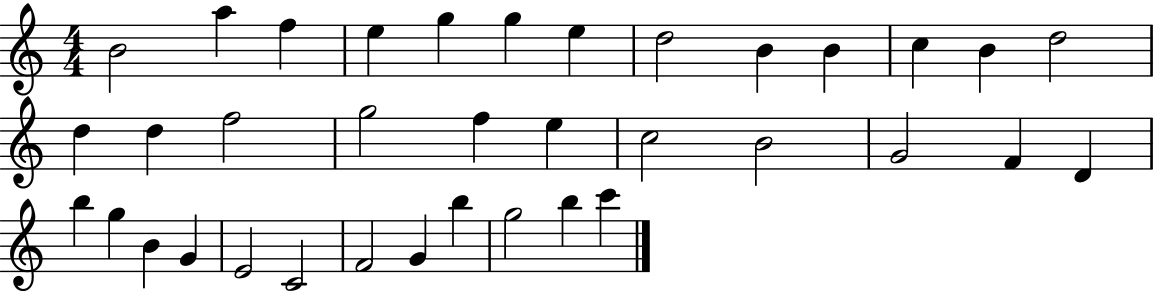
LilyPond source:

{
  \clef treble
  \numericTimeSignature
  \time 4/4
  \key c \major
  b'2 a''4 f''4 | e''4 g''4 g''4 e''4 | d''2 b'4 b'4 | c''4 b'4 d''2 | \break d''4 d''4 f''2 | g''2 f''4 e''4 | c''2 b'2 | g'2 f'4 d'4 | \break b''4 g''4 b'4 g'4 | e'2 c'2 | f'2 g'4 b''4 | g''2 b''4 c'''4 | \break \bar "|."
}